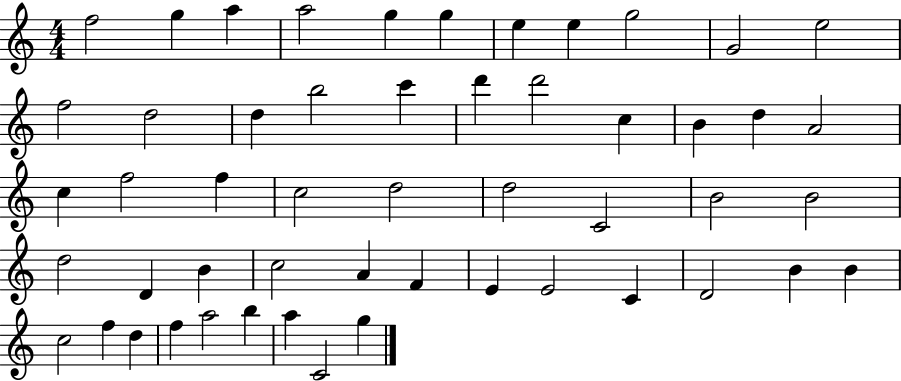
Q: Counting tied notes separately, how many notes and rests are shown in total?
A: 52